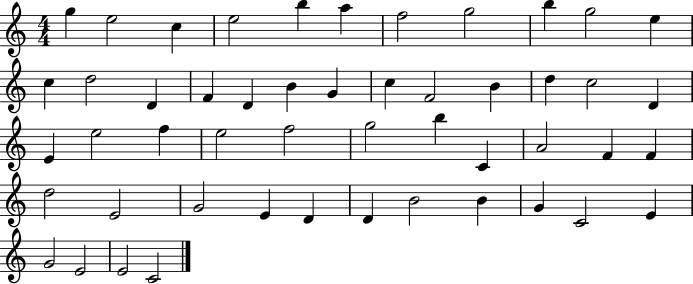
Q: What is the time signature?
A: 4/4